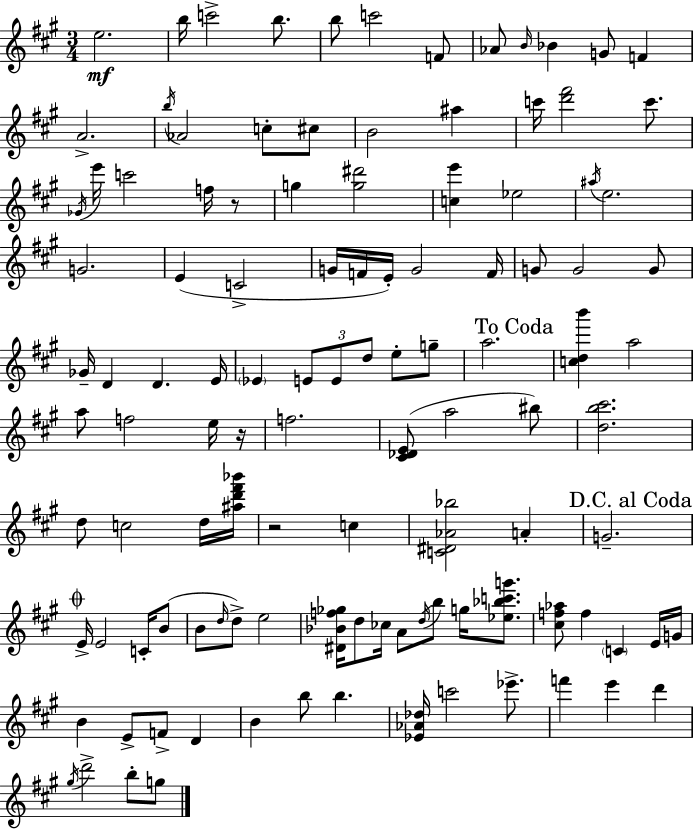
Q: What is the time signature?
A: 3/4